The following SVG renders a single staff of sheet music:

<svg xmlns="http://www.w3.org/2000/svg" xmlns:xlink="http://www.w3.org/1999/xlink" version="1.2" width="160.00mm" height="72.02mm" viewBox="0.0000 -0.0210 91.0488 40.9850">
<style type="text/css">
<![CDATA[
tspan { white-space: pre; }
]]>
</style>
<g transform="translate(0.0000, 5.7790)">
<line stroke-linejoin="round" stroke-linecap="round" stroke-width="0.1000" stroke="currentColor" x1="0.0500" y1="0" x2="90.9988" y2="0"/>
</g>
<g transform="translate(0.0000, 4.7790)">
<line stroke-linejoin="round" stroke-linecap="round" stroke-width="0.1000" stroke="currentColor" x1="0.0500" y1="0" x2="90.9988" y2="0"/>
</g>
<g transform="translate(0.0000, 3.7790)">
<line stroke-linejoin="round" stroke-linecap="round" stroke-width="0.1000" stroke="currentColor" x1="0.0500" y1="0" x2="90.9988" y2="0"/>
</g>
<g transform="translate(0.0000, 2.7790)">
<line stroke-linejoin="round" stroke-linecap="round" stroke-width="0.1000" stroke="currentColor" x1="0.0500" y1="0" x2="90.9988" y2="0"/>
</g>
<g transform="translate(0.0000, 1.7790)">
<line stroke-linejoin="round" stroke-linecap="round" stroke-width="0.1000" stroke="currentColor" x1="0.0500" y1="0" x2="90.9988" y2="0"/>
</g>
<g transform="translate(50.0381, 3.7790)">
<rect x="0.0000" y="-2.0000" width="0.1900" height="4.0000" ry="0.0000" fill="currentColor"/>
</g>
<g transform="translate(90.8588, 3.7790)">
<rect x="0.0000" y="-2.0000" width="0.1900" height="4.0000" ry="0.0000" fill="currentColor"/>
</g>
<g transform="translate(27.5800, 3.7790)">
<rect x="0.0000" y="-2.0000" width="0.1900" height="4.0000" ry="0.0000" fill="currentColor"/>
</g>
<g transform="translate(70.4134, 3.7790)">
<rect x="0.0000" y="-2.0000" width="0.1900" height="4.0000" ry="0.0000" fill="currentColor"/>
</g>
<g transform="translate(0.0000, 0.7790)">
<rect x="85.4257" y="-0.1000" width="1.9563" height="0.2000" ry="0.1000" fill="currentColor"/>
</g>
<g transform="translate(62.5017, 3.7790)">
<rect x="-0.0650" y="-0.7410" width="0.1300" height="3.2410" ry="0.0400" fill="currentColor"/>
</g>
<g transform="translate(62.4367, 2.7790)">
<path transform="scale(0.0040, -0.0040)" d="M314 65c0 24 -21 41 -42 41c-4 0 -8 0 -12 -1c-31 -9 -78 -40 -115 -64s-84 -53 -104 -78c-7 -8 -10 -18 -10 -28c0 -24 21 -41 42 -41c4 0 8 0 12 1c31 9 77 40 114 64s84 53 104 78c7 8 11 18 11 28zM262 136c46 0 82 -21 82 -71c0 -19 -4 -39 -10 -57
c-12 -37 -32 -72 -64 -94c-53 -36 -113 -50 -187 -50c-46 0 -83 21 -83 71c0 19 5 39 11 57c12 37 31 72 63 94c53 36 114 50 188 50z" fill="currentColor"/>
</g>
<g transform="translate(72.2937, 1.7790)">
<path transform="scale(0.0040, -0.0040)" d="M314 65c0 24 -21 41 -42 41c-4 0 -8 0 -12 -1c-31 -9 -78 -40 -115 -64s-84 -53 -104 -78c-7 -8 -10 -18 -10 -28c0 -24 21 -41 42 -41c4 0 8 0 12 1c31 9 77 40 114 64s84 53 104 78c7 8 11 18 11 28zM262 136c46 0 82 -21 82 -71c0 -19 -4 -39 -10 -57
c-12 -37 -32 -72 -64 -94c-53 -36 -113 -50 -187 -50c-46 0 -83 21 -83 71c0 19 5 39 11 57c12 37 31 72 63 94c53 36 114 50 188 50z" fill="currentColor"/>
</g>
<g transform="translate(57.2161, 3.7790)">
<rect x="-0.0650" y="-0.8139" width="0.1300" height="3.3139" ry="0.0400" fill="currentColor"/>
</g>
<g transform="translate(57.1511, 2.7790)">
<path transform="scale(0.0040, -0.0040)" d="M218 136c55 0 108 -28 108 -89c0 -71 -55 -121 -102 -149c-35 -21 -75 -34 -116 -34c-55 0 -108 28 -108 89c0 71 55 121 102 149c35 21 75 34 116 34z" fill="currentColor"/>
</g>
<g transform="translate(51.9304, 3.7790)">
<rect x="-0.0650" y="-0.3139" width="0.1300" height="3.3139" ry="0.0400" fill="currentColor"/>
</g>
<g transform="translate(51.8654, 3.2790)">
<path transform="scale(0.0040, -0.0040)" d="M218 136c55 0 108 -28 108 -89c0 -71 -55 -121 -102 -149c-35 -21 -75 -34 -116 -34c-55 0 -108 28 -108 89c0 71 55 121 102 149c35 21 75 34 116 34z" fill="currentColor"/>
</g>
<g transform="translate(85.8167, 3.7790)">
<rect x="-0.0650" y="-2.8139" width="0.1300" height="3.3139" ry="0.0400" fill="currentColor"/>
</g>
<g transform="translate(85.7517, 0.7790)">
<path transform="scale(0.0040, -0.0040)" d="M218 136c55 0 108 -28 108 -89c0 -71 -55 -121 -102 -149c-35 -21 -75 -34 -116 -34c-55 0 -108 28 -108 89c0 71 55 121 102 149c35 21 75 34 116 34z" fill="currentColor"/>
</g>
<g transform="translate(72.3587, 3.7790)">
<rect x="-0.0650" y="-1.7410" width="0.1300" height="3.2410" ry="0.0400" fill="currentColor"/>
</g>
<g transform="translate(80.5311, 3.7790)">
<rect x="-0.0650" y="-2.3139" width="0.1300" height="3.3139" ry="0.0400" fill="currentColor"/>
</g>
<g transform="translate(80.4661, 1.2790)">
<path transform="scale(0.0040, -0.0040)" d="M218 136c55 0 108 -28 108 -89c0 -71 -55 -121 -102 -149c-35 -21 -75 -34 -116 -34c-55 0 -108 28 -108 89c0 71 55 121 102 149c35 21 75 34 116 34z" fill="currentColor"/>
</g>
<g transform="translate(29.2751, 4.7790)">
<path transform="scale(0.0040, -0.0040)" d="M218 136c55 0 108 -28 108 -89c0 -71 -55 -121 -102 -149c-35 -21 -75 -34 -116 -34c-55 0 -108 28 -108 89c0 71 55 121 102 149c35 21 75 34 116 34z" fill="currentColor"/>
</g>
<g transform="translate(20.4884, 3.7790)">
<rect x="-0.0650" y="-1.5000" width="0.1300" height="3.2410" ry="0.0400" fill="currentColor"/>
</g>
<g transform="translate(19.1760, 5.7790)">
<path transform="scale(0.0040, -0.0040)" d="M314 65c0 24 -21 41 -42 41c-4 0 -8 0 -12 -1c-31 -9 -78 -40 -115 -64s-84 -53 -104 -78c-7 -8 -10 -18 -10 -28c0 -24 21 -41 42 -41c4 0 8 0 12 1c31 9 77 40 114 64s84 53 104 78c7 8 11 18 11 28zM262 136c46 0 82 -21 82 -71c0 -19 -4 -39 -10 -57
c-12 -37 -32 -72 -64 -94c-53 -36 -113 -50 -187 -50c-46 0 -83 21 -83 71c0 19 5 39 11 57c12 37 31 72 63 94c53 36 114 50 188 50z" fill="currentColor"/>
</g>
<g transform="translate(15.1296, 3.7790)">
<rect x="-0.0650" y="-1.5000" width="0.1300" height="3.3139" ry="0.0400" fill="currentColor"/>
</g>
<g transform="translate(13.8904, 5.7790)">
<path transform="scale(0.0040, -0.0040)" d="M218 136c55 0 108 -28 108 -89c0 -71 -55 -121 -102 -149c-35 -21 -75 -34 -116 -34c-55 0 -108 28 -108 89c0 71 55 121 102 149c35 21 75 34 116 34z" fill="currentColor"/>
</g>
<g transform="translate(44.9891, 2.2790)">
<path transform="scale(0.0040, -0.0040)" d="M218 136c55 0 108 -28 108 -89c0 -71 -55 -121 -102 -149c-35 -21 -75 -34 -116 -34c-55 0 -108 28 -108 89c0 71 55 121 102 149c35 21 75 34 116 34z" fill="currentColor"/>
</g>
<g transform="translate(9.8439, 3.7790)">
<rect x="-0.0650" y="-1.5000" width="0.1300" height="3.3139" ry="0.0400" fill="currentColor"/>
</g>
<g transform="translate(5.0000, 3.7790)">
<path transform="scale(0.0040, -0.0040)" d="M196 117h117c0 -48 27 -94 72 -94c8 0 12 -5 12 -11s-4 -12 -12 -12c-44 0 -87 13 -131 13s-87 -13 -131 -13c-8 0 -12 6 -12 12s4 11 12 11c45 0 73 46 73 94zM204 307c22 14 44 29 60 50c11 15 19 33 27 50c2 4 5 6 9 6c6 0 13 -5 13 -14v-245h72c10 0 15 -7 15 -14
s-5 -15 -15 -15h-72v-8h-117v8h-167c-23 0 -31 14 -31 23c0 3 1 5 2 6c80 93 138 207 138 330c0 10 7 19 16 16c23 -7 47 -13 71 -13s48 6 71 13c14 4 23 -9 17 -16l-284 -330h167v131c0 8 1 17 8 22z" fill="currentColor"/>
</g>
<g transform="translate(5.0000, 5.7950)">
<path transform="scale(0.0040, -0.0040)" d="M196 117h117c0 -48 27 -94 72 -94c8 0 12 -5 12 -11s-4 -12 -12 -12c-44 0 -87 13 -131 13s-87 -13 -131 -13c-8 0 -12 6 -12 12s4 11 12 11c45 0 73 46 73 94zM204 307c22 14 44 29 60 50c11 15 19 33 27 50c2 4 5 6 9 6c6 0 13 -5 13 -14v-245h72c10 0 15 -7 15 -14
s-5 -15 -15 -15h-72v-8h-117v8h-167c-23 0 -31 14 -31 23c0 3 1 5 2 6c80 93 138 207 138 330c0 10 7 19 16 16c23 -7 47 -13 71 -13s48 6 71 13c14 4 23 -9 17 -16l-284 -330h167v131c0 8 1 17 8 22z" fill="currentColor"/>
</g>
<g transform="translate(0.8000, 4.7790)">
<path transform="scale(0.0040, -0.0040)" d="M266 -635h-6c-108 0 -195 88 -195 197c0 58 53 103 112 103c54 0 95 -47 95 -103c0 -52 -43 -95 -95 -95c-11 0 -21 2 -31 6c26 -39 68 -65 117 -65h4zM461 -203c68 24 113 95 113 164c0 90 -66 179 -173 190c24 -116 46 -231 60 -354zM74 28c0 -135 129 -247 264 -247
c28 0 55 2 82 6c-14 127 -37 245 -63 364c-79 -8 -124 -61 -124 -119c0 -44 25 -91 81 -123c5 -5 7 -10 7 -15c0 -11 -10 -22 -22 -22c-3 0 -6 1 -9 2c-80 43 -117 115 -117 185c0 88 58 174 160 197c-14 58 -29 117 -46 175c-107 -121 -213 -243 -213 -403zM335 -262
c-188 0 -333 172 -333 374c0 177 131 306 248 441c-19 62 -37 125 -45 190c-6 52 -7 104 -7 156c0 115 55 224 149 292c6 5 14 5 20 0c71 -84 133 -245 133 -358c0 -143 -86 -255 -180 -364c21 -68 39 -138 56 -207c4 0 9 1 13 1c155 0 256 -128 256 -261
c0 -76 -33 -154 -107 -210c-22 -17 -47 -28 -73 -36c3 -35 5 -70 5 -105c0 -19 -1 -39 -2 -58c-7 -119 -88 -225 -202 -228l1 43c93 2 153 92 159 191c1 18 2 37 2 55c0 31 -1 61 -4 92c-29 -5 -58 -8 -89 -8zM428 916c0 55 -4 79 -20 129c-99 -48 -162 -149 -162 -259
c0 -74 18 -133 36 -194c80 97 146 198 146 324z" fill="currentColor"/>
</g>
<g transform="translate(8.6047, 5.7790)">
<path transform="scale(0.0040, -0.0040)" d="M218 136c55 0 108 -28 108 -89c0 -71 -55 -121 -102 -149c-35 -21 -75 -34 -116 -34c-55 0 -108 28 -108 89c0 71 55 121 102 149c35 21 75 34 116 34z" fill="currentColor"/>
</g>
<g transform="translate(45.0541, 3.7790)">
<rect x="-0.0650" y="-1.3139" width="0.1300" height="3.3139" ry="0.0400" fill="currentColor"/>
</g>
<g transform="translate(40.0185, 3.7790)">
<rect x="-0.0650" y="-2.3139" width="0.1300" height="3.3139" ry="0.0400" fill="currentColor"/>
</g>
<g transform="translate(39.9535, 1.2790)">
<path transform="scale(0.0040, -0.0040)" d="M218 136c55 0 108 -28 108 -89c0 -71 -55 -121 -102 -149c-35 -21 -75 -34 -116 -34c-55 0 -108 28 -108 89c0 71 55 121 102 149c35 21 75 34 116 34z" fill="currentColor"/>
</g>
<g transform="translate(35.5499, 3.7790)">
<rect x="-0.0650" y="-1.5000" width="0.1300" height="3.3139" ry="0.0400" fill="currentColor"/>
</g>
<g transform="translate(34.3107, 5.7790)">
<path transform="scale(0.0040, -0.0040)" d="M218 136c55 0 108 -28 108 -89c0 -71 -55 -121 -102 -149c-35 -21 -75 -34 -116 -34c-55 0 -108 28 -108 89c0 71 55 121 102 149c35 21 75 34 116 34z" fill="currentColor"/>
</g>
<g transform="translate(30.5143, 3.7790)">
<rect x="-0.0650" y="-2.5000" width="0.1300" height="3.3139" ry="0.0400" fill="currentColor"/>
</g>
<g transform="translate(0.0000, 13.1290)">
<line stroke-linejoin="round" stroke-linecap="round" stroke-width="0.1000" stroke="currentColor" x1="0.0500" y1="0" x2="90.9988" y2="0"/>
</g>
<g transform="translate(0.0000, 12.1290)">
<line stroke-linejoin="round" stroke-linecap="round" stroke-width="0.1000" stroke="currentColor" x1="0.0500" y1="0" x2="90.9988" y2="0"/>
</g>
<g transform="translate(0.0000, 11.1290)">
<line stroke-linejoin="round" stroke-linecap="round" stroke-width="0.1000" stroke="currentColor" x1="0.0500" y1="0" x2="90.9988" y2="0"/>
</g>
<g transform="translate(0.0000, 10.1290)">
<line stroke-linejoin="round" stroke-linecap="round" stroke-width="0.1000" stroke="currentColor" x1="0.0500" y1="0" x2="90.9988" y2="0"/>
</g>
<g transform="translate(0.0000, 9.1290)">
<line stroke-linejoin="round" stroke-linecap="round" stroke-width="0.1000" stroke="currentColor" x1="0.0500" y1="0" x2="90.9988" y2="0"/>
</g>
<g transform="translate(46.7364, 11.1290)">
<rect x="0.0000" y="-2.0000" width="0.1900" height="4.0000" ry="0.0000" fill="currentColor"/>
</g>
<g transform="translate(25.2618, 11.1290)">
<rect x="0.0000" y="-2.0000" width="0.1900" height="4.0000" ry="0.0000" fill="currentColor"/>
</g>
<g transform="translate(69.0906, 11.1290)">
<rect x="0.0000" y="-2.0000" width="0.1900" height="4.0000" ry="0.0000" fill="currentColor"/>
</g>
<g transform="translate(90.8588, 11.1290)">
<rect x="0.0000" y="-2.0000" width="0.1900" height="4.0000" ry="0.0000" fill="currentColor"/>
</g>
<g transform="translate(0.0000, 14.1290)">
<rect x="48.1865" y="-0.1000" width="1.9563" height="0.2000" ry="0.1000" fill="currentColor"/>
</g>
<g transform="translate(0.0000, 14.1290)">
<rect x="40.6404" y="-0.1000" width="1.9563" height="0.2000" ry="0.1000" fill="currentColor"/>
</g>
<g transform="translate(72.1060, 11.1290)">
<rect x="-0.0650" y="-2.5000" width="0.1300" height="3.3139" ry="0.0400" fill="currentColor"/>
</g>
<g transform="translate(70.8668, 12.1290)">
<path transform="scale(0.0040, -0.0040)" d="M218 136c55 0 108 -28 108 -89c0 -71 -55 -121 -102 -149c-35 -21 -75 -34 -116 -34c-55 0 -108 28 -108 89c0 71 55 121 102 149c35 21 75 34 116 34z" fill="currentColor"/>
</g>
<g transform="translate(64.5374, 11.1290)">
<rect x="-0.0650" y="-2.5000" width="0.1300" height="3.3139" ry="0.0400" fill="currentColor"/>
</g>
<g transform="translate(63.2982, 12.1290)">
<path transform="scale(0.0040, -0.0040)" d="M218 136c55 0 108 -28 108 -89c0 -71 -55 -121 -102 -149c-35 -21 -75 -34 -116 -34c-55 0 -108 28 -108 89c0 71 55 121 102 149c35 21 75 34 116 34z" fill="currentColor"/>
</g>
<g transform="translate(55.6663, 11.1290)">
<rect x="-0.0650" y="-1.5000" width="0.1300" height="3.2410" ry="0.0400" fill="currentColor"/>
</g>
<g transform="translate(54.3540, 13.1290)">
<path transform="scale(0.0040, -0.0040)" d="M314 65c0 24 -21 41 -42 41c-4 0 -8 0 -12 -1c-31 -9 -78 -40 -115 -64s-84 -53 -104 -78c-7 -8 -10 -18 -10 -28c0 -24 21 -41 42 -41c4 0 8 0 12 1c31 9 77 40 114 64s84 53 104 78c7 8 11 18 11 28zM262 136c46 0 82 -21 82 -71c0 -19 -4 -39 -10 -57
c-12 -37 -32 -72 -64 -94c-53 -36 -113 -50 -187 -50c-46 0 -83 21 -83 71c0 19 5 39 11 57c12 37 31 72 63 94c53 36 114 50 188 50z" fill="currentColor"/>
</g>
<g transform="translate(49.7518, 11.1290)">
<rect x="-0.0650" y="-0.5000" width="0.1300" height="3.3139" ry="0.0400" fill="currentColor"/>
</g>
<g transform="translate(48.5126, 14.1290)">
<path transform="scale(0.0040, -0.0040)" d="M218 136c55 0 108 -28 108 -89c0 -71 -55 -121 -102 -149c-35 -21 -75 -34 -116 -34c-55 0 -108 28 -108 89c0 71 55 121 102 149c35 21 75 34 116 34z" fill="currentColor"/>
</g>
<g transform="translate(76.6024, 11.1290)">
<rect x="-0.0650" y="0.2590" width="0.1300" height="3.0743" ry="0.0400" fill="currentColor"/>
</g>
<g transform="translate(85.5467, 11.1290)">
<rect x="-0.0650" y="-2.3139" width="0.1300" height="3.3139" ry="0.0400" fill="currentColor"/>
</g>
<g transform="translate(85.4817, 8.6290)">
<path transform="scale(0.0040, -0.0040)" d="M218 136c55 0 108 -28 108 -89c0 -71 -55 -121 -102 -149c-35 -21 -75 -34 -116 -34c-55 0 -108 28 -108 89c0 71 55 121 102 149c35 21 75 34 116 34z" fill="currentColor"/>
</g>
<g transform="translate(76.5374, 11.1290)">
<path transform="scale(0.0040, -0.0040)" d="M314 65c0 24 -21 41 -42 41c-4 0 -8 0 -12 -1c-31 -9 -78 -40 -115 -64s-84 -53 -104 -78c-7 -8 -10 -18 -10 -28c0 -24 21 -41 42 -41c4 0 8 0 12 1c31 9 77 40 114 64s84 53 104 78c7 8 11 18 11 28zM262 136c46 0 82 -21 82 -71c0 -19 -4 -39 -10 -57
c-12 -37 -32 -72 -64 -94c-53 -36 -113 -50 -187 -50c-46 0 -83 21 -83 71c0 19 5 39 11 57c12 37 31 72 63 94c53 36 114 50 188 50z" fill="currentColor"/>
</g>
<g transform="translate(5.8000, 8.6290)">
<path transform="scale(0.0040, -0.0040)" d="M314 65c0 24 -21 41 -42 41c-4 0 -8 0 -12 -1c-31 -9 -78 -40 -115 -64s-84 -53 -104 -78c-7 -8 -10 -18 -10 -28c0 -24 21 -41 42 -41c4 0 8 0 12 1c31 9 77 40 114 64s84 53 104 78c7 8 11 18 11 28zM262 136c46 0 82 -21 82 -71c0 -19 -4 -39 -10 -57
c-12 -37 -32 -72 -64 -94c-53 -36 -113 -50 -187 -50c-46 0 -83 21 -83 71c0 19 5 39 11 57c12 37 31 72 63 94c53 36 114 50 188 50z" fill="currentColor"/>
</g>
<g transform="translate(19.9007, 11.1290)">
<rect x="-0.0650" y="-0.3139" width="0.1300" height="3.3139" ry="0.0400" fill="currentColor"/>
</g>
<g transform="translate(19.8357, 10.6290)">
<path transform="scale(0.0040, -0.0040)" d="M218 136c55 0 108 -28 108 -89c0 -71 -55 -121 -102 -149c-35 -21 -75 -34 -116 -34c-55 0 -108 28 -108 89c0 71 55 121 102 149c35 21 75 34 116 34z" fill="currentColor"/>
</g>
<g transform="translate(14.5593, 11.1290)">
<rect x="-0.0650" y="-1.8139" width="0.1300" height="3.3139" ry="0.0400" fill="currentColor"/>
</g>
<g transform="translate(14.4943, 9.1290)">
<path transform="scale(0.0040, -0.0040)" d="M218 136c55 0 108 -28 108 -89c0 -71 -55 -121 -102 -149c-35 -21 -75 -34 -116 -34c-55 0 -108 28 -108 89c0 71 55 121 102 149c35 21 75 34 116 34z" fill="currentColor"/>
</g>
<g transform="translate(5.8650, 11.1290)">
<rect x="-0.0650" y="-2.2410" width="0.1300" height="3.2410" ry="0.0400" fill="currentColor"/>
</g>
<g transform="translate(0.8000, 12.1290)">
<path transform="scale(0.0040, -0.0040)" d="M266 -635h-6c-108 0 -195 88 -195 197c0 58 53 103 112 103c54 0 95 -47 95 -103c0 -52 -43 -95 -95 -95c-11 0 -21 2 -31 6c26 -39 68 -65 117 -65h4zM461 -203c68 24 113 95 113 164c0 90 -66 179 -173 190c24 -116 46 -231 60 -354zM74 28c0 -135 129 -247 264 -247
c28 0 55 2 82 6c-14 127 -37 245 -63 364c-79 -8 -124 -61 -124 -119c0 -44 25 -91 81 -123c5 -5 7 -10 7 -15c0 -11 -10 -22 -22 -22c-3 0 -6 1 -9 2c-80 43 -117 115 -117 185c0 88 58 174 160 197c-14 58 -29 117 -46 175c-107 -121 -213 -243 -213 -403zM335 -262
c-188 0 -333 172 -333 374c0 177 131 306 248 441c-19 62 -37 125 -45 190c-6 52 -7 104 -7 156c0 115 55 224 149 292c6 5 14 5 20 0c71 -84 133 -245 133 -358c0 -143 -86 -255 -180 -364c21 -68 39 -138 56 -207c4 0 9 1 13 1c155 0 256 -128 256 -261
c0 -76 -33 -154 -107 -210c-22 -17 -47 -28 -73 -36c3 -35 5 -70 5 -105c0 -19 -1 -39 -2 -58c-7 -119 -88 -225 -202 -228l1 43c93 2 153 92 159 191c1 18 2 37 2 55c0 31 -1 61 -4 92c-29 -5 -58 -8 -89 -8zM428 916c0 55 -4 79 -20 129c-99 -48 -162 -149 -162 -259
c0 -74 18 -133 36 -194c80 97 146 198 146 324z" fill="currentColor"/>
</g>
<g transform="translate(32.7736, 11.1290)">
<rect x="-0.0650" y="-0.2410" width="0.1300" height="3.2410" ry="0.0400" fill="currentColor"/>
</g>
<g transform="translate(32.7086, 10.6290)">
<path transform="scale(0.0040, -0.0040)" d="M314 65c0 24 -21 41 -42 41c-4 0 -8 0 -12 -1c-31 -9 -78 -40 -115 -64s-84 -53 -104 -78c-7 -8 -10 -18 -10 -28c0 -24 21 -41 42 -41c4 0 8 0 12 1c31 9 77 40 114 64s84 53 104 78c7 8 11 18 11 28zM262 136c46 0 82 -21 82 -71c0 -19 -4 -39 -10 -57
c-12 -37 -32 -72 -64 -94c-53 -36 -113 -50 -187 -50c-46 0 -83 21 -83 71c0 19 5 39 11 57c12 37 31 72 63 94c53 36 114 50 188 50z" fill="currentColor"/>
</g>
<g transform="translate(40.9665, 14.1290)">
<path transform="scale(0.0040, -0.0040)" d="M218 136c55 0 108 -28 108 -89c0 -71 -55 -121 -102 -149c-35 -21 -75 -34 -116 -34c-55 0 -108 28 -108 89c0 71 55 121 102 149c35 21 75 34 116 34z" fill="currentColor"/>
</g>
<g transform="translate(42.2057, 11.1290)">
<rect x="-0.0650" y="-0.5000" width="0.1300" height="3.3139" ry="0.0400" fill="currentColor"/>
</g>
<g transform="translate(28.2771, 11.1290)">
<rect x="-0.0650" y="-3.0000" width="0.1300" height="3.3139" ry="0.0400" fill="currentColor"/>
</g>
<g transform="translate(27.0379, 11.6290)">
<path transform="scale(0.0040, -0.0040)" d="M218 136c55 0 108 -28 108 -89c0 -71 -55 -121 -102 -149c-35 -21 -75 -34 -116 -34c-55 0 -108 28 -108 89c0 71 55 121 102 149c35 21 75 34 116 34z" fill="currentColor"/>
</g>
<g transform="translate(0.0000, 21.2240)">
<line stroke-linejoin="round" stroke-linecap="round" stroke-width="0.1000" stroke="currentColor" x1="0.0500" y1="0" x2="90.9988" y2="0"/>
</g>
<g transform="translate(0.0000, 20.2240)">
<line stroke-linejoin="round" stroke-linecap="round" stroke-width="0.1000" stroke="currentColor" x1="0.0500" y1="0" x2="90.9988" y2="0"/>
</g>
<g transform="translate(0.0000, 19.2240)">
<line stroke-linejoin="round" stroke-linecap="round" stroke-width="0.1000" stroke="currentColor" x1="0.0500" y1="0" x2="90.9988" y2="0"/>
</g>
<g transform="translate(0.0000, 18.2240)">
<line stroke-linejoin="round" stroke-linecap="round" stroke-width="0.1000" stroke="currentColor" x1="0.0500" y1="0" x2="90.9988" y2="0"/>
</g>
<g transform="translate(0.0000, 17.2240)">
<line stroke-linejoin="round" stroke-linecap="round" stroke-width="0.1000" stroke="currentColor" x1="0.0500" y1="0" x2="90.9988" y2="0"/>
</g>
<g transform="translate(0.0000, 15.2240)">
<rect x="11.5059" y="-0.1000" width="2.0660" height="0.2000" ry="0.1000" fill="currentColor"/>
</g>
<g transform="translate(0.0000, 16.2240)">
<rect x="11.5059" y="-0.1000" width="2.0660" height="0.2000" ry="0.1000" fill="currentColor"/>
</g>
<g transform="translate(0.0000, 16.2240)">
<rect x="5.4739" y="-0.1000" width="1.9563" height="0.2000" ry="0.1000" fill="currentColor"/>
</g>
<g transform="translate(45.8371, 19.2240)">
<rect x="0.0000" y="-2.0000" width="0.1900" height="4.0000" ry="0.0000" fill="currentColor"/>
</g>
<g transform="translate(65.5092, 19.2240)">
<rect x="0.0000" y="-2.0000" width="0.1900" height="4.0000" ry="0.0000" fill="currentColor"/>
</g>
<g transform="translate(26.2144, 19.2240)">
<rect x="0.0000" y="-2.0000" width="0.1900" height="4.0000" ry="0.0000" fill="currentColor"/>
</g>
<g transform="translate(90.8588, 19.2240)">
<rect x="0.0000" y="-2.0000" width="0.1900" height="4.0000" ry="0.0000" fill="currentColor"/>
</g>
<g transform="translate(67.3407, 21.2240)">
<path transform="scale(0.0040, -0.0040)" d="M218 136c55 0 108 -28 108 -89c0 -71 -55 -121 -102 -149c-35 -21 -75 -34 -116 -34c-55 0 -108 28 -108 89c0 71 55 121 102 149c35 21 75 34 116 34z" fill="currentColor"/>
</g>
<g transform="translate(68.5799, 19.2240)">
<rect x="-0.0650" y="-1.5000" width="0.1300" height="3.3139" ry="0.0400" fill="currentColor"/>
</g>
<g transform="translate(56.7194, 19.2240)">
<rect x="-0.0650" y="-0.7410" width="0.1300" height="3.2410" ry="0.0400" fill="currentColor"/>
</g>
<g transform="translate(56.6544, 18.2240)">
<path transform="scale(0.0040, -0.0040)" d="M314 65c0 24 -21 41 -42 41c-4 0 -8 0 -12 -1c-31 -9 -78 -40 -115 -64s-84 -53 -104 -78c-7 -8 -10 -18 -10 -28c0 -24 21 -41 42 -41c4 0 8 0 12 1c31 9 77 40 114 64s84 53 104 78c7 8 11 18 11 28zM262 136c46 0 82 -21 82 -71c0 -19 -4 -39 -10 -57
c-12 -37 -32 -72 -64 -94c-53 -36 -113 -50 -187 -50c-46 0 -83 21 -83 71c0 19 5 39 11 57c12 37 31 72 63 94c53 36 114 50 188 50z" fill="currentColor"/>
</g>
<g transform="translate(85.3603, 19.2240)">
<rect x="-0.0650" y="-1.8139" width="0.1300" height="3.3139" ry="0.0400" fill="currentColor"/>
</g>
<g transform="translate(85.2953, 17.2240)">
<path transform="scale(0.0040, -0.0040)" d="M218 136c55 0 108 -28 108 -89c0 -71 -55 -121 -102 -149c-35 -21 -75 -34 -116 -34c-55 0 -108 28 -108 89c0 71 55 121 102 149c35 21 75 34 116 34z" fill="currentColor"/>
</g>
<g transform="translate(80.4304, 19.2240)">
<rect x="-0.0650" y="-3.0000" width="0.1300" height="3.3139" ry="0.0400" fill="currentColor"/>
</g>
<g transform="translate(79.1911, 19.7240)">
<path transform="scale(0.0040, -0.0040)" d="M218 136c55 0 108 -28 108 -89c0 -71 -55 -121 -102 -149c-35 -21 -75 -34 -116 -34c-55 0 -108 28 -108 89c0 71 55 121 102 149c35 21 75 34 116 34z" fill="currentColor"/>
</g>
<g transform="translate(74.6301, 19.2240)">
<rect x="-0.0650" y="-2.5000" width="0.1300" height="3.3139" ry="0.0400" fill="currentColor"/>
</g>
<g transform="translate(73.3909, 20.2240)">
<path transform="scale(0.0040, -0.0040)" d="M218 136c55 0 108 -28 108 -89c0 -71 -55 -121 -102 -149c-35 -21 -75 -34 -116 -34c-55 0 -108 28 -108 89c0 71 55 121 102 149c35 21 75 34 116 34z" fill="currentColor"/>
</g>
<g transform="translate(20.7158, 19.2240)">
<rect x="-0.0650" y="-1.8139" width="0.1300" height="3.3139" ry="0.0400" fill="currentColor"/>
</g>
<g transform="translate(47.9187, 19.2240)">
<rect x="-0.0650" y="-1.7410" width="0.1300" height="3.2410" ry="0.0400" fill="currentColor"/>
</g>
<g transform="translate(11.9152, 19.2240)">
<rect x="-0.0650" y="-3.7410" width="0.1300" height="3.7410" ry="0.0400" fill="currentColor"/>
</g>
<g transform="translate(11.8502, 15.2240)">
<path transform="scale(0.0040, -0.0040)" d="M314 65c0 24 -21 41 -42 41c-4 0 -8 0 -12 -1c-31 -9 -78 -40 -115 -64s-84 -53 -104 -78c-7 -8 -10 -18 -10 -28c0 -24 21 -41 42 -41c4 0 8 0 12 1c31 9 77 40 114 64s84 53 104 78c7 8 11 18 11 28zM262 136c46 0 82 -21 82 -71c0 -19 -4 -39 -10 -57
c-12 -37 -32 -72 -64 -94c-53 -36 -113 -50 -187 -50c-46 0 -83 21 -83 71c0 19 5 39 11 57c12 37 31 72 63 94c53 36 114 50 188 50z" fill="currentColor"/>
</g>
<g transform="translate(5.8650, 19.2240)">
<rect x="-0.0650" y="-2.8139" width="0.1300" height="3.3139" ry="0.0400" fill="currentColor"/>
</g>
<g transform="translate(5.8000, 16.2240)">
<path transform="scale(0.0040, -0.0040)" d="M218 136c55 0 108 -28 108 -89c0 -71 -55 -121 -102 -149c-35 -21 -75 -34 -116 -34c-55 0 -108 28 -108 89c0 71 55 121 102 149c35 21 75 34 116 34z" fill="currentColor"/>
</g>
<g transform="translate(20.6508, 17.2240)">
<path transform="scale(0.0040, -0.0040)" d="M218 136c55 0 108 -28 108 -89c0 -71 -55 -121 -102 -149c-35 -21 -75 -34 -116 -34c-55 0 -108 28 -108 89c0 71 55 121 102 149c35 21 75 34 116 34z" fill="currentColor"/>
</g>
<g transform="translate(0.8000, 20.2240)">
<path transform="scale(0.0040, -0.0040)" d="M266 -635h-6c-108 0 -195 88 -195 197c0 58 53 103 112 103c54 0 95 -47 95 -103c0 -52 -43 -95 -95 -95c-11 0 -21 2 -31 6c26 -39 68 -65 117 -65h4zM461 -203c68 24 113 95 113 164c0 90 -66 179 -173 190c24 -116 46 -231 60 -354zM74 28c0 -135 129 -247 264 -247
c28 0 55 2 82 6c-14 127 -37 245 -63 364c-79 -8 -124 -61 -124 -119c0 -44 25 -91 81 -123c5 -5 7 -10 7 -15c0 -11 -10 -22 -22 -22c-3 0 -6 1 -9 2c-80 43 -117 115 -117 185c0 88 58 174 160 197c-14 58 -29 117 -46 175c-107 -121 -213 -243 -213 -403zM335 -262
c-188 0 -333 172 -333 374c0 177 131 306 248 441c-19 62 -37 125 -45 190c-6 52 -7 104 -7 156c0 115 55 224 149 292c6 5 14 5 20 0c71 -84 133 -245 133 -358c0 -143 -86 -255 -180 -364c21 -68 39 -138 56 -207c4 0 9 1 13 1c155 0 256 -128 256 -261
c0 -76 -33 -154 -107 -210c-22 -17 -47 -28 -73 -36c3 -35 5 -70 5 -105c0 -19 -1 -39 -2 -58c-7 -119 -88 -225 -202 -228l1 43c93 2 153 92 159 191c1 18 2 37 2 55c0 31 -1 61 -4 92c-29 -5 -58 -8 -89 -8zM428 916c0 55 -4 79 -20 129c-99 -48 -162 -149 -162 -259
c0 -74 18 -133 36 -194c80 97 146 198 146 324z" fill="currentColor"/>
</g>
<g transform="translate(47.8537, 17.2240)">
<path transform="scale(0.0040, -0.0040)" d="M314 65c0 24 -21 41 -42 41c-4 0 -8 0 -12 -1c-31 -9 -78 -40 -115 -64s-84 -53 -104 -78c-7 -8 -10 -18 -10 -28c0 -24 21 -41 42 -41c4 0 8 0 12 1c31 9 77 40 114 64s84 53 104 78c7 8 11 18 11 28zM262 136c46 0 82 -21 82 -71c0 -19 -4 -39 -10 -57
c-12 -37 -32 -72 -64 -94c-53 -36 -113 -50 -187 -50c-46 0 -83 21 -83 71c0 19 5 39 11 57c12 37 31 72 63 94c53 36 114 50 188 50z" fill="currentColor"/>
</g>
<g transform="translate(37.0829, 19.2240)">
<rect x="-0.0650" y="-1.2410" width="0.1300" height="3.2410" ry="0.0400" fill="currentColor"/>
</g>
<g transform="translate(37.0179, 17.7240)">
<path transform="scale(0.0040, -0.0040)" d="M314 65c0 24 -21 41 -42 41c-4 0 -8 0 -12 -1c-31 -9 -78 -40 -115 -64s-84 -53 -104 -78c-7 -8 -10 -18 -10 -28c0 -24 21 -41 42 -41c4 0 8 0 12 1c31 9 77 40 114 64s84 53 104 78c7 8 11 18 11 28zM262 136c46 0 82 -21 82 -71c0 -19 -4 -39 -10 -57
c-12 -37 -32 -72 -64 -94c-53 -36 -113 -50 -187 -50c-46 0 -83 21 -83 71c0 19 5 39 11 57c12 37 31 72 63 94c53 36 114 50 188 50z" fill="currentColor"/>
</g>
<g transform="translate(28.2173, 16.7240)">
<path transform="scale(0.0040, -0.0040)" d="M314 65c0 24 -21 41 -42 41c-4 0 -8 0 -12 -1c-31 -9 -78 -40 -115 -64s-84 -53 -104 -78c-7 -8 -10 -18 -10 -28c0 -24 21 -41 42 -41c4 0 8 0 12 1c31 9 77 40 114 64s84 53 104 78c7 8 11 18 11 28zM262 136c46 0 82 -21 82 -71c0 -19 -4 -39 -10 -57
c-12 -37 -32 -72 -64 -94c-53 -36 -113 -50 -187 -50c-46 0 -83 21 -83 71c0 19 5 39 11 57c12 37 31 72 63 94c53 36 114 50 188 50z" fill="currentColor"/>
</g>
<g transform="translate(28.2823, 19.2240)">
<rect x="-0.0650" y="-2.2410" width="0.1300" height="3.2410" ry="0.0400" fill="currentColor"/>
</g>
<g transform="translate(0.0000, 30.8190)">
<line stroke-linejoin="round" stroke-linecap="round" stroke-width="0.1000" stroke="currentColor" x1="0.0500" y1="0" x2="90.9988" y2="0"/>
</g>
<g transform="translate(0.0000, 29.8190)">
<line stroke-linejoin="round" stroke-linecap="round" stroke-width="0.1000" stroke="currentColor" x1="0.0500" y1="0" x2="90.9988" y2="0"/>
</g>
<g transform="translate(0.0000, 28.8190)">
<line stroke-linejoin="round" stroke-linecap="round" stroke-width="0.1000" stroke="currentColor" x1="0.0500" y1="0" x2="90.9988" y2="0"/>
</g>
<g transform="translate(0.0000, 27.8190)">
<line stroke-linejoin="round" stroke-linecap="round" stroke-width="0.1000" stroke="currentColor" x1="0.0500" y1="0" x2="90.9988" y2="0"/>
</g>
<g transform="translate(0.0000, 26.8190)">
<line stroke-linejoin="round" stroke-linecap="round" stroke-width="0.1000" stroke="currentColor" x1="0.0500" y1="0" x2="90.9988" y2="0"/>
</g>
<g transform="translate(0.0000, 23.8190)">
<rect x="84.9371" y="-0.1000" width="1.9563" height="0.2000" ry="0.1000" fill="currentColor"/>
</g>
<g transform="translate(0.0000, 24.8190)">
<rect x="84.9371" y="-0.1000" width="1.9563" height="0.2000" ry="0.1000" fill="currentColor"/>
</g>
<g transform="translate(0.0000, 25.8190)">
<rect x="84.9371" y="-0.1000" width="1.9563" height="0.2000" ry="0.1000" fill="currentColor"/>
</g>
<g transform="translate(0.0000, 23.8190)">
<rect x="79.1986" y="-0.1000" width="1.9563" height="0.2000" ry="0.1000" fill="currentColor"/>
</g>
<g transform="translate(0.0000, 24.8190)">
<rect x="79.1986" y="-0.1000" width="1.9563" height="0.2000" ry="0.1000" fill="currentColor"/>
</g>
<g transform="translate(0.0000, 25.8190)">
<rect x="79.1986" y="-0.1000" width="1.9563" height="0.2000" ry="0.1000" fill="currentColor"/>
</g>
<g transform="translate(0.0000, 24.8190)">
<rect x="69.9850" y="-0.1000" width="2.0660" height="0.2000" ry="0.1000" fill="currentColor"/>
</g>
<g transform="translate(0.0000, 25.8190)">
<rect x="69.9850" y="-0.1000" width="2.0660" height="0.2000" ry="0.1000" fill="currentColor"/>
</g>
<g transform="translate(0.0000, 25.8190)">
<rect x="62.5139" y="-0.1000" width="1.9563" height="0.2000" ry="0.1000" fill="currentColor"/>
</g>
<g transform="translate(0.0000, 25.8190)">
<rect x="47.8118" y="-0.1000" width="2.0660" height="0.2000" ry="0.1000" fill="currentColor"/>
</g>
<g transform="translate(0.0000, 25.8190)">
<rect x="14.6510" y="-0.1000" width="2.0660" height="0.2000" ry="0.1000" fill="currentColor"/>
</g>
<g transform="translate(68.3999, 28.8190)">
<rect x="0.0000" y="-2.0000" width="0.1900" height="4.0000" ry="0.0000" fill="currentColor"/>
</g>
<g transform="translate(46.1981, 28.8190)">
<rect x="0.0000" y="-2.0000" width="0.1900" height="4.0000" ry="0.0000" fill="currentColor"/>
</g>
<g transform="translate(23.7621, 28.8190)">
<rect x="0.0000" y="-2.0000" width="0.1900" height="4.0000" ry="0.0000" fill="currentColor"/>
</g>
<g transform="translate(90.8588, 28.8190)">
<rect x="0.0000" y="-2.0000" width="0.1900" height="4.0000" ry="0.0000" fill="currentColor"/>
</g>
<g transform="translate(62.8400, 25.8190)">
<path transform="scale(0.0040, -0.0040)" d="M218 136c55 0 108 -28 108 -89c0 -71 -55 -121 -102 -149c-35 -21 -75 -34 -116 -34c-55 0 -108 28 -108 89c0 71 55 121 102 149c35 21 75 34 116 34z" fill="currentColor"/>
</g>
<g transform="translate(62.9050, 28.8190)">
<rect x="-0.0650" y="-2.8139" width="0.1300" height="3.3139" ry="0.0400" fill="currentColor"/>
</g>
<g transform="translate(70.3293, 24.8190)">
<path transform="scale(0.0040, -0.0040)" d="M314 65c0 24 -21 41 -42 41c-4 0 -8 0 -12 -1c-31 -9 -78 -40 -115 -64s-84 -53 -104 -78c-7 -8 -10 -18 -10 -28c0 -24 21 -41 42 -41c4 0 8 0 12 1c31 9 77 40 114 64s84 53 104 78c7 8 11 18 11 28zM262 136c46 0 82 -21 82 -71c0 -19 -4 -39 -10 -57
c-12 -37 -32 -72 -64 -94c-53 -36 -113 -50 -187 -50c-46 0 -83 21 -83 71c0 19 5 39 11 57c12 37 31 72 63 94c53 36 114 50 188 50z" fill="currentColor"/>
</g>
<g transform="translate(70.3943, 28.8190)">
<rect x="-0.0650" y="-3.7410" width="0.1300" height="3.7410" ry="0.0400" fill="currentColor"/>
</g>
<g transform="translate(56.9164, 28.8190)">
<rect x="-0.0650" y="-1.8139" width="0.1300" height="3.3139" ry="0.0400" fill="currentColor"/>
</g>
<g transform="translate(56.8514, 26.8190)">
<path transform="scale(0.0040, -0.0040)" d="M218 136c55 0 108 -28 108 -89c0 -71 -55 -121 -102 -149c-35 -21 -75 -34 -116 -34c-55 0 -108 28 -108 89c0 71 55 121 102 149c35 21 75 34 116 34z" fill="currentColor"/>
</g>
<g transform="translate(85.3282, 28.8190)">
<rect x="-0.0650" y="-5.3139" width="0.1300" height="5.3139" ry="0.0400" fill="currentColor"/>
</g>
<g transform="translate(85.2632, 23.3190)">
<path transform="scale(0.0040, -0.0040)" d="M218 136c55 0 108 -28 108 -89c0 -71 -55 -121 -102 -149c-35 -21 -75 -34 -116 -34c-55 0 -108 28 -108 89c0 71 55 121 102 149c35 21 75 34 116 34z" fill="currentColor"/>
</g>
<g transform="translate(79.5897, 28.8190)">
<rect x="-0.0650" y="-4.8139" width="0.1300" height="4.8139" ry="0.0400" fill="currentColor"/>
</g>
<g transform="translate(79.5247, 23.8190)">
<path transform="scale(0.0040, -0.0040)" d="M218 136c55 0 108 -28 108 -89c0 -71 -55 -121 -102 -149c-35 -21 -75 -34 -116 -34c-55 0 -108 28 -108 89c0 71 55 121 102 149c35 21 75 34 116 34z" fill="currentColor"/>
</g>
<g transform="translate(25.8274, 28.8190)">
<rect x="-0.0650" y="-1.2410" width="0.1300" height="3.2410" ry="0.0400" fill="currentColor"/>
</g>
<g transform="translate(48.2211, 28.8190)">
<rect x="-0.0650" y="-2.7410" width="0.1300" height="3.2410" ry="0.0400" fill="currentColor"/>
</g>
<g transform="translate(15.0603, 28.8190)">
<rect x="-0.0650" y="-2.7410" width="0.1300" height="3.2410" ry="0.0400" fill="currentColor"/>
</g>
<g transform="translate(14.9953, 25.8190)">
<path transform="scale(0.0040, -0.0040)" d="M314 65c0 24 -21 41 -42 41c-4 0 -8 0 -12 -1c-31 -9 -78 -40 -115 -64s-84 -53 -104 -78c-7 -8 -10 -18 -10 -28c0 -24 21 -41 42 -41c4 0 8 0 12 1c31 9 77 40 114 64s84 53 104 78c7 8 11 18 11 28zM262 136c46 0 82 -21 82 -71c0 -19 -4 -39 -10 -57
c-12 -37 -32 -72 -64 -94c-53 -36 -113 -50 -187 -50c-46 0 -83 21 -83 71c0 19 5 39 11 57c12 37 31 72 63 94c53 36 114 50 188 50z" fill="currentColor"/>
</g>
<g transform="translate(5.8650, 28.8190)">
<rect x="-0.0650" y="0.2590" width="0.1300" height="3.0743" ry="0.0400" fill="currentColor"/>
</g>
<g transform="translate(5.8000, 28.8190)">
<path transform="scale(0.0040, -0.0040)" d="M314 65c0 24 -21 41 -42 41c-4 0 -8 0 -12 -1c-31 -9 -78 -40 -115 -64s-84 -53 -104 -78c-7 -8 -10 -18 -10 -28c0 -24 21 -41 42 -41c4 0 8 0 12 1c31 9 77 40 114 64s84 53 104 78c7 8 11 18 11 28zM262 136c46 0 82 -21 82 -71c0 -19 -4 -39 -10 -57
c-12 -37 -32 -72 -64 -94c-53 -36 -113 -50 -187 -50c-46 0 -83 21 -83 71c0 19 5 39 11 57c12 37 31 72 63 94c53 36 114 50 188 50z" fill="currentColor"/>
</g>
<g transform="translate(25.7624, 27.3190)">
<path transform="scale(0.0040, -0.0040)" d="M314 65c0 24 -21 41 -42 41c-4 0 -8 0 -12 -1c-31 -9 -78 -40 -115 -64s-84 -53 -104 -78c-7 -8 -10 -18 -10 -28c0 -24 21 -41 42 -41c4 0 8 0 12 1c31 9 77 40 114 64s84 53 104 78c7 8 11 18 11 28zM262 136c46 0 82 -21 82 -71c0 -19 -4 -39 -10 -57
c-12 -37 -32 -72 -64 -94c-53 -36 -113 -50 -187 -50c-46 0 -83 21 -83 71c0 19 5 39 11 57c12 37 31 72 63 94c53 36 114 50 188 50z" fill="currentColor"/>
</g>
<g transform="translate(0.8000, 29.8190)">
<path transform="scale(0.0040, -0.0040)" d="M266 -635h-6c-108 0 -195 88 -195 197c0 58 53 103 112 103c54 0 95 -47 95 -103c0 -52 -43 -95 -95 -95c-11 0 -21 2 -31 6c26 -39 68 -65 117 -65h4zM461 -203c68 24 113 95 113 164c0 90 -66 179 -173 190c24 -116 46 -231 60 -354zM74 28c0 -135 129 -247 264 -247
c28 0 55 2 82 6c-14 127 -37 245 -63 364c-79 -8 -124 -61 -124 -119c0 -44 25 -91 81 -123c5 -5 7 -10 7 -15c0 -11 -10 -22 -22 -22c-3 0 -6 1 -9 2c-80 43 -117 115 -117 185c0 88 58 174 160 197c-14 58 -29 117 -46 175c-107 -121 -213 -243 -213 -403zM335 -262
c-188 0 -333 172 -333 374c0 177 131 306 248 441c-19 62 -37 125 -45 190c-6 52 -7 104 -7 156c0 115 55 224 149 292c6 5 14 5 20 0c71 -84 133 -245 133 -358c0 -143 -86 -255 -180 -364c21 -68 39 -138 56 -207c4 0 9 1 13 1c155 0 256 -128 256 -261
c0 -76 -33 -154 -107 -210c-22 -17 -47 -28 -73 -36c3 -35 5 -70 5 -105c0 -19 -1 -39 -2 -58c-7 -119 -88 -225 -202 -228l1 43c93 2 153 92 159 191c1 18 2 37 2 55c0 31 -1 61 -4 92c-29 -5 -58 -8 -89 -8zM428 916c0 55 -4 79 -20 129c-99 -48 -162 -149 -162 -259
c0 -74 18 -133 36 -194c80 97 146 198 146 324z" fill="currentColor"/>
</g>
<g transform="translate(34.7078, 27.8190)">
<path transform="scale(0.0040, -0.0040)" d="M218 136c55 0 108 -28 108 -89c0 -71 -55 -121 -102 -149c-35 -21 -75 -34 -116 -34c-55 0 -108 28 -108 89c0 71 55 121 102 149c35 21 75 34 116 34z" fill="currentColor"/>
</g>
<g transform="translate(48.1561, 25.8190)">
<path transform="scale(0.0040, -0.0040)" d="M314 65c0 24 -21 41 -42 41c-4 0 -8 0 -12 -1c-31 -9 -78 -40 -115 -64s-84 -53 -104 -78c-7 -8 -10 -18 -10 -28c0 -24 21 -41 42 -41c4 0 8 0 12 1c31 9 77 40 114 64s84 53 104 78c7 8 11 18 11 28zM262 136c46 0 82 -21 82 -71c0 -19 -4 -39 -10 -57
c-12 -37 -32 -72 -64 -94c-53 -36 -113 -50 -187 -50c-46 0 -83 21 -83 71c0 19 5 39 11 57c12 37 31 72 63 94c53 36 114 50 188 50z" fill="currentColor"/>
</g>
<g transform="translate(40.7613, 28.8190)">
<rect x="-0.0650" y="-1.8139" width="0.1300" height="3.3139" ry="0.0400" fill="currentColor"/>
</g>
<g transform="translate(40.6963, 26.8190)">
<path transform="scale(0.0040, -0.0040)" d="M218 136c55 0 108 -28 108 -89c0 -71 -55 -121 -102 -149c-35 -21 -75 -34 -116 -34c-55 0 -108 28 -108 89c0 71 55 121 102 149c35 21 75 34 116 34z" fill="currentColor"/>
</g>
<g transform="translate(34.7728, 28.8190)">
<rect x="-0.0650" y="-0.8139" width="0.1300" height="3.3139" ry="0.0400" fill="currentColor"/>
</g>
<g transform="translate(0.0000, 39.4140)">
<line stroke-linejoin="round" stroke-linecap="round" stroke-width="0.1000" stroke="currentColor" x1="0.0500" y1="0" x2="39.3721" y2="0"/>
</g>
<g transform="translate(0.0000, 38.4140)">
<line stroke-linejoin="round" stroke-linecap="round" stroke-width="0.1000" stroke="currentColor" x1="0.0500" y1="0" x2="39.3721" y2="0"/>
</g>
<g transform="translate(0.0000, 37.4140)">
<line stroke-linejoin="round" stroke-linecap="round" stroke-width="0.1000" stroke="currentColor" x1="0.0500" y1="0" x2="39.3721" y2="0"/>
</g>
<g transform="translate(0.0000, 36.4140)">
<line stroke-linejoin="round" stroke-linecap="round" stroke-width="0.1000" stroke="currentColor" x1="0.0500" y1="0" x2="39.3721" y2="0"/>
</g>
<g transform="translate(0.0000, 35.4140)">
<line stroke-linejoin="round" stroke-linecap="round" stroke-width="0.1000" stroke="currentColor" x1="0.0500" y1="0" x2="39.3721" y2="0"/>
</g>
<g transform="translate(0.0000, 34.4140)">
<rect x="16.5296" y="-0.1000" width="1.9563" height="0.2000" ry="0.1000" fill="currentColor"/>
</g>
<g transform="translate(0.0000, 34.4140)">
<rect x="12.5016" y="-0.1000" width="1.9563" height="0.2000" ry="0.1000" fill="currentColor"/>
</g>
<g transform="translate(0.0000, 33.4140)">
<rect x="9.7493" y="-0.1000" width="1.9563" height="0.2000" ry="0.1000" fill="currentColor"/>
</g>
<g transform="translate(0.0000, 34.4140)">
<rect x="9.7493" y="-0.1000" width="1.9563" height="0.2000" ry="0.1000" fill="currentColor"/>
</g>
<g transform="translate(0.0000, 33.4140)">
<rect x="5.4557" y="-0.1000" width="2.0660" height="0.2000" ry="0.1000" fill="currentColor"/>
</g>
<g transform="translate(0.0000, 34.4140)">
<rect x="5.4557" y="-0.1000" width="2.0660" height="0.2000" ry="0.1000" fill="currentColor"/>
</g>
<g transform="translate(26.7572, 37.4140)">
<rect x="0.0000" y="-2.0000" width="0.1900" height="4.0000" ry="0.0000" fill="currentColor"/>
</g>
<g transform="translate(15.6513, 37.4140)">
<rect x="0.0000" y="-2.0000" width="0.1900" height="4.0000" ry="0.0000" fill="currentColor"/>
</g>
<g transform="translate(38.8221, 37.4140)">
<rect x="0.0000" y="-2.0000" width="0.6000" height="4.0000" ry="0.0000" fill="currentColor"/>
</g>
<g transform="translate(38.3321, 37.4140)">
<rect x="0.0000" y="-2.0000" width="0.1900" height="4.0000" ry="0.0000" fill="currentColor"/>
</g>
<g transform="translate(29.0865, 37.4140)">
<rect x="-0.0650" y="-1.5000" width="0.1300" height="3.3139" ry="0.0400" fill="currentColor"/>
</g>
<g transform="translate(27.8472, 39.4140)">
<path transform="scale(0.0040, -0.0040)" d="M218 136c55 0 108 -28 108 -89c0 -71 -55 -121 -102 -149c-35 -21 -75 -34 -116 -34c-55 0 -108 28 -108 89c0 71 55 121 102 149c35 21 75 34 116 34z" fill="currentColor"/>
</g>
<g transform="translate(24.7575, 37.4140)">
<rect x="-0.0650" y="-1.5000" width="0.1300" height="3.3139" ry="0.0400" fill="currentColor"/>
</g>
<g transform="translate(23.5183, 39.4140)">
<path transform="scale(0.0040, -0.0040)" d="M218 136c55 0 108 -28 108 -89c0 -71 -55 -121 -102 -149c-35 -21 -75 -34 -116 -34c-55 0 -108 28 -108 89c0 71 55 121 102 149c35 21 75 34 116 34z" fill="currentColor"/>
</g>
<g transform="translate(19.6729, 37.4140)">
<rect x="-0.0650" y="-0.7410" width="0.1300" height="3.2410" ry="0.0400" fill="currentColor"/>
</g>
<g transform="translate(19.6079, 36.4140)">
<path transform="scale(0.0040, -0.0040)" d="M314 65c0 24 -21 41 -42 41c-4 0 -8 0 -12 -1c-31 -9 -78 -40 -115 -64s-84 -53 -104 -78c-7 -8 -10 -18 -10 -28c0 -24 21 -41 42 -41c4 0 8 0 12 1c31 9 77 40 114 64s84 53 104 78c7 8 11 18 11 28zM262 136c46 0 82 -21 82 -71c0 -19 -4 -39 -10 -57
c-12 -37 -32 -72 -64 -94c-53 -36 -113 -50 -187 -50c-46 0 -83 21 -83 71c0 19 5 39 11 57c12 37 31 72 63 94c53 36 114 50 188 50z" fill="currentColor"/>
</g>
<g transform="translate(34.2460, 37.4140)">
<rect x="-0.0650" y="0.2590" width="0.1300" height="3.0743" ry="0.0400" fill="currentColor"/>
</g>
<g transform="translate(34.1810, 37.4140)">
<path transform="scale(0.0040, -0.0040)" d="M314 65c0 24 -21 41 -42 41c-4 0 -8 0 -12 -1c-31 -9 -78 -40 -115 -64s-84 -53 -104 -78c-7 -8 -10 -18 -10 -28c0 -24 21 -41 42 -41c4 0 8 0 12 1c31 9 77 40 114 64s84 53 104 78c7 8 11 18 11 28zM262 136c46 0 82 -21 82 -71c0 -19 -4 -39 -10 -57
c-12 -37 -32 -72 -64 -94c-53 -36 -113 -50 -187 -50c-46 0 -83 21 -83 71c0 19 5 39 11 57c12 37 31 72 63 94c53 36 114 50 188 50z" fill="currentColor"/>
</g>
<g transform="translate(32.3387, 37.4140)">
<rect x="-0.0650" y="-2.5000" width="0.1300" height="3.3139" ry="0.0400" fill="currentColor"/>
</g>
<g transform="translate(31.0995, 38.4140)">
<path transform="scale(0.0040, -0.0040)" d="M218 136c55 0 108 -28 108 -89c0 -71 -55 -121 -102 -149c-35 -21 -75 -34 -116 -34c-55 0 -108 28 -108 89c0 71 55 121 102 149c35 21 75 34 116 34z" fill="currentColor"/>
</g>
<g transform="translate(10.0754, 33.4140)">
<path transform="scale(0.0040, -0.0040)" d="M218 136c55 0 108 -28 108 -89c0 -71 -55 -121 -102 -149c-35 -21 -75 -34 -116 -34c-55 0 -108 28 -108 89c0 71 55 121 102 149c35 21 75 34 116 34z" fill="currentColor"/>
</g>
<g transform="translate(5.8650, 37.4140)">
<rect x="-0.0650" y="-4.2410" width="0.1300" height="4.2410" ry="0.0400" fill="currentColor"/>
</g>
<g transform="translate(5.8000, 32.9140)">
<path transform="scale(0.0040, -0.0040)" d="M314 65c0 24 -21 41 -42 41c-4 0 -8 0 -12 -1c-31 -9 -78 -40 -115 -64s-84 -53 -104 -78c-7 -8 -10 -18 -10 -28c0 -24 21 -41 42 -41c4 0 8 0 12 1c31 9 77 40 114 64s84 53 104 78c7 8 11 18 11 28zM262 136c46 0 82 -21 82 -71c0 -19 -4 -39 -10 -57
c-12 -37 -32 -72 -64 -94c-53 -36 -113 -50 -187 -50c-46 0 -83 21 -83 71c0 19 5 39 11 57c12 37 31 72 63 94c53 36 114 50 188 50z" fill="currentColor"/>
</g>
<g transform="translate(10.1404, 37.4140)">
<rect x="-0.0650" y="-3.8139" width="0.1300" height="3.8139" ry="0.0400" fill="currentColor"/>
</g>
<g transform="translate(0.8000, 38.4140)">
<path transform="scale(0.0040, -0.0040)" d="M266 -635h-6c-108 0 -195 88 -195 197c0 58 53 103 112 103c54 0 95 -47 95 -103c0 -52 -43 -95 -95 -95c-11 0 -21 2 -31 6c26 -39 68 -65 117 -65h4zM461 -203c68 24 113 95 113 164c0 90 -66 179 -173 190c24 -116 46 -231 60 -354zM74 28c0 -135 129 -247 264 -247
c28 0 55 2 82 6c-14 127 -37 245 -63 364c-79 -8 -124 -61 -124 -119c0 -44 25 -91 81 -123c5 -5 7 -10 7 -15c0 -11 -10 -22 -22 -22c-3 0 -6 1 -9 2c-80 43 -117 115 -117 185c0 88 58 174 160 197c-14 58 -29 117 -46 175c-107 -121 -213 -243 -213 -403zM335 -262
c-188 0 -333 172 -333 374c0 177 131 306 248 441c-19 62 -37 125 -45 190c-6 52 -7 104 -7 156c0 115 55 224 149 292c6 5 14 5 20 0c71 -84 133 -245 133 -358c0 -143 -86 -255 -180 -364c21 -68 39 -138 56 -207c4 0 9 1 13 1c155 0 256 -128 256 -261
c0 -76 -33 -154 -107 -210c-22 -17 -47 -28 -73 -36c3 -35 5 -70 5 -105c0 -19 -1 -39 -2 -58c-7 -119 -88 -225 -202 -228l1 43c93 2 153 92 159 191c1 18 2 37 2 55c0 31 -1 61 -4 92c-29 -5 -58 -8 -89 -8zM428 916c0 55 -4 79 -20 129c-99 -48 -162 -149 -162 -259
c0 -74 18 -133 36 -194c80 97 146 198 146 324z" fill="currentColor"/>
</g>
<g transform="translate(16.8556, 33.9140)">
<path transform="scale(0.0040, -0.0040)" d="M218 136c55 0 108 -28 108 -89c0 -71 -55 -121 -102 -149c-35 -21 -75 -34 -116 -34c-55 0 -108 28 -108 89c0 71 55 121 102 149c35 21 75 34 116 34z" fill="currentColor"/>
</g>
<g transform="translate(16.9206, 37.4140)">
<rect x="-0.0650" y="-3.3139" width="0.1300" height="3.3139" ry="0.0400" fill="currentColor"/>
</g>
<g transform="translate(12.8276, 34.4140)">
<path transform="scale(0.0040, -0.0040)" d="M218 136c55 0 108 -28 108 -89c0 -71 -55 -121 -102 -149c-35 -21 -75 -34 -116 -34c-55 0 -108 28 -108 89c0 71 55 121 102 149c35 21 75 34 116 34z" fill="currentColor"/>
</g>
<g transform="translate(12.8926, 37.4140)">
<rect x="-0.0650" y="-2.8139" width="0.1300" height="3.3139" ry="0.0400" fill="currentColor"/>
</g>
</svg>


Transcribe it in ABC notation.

X:1
T:
M:4/4
L:1/8
K:C
E2 E2 E4 | G2 E2 g2 e2 | c2 d2 d4 | f4 g2 a2 |
g4 f2 c2 | A2 c4 C2 | C2 E4 G2 | G2 B4 g2 |
a2 c'4 f2 | g4 e4 | f4 d4 | E2 G2 A2 f2 |
B4 a4 | e4 d2 f2 | a4 f2 a2 | c'4 e'2 f'2 |
d'4 c'2 a2 | b2 d4 E2 | E2 G2 B4 |]